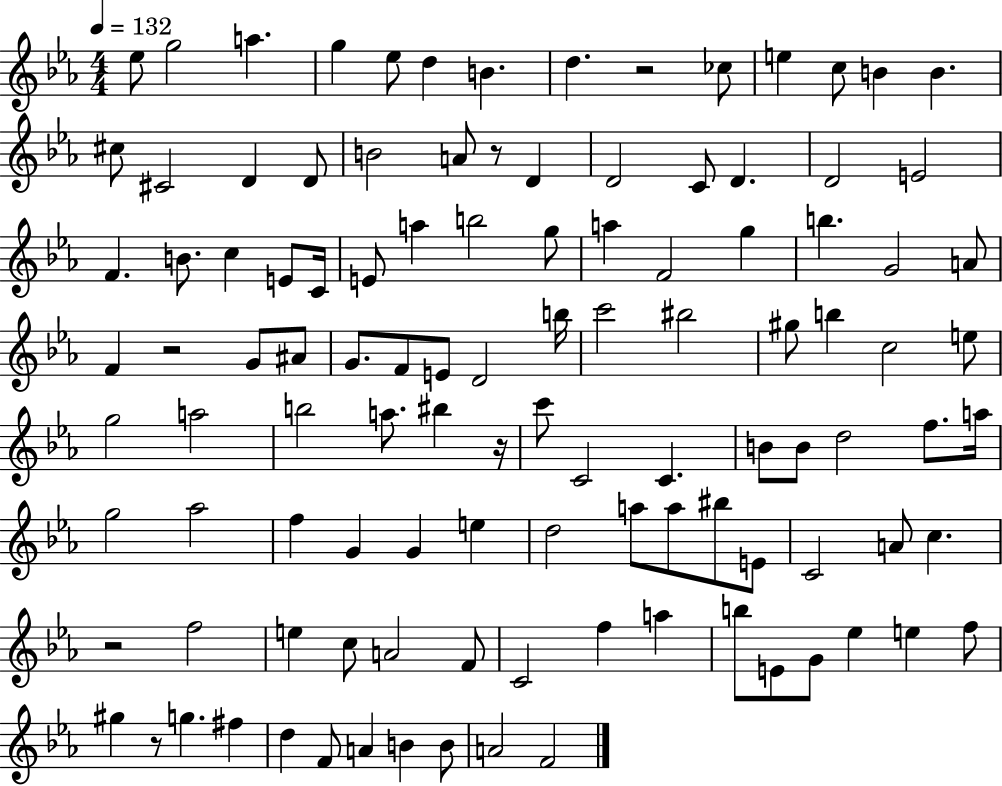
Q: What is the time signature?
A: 4/4